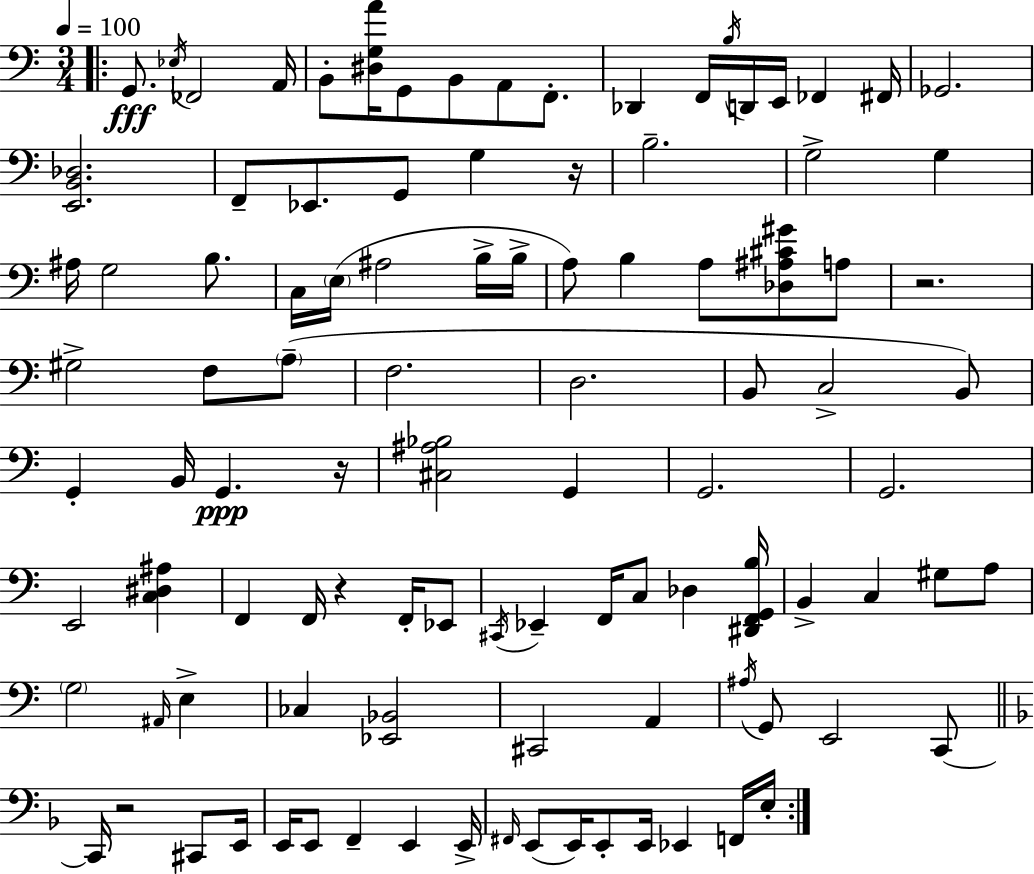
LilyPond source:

{
  \clef bass
  \numericTimeSignature
  \time 3/4
  \key c \major
  \tempo 4 = 100
  \repeat volta 2 { \bar ".|:" g,8.\fff \acciaccatura { ees16 } fes,2 a,16 | b,8-. <dis g a'>16 g,8 b,8 a,8 f,8.-. | des,4 f,16 \acciaccatura { b16 } d,16 e,16 fes,4 fis,16 | ges,2. | \break <e, b, des>2. | f,8-- ees,8. g,8 g4 r16 | b2.-- | g2-> g4 | \break ais16 g2 b8. | c16 \parenthesize e16( ais2 b16-> b16-> | a8) b4 a8 <des ais cis' gis'>8 a8 | r2. | \break gis2-> f8 \parenthesize a8--( | f2. | d2. | b,8 c2-> b,8) | \break g,4-. b,16 g,4.\ppp r16 | <cis ais bes>2 g,4 | g,2. | g,2. | \break e,2 <c dis ais>4 | f,4 f,16 r4 f,16-. ees,8 | \acciaccatura { cis,16 } ees,4-- f,16 c8 des4 <dis, f, g, b>16 | b,4-> c4 gis8 a8 | \break \parenthesize g2 \grace { ais,16 } e4-> | ces4 <ees, bes,>2 | cis,2 a,4 | \acciaccatura { ais16 } g,8 e,2 c,8~ | \break \bar "||" \break \key f \major c,16 r2 cis,8 e,16 | e,16 e,8 f,4-- e,4 e,16-> | \grace { fis,16 }( e,8 e,16) e,8-. e,16 ees,4 f,16 e16-. | }
}